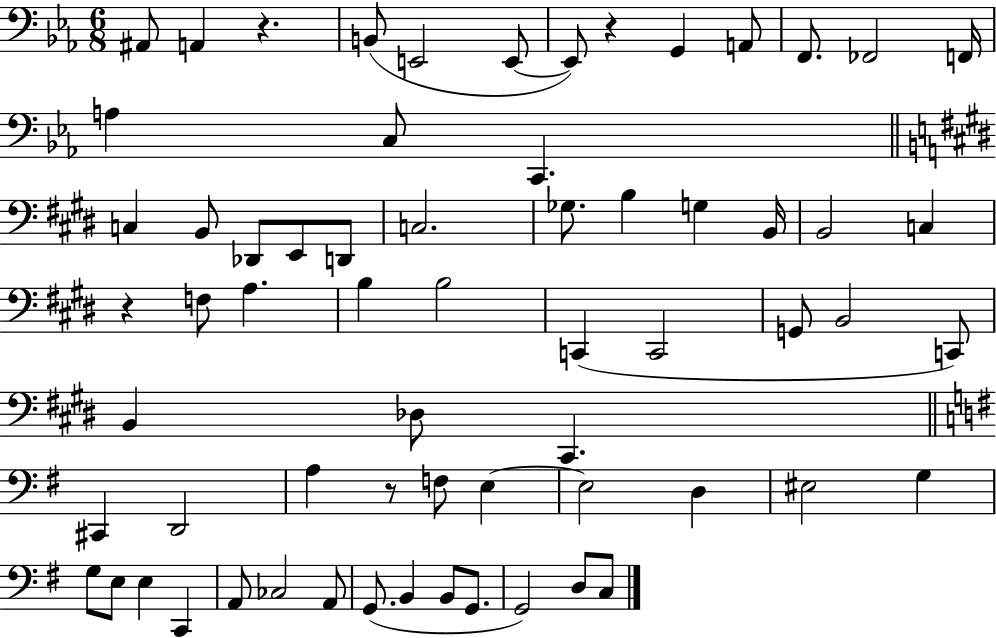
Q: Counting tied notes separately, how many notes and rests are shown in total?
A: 65